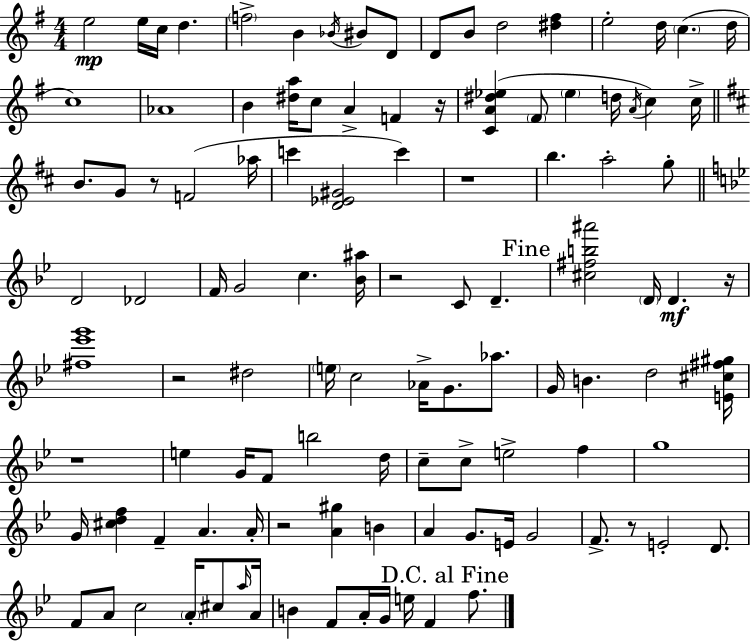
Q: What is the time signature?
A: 4/4